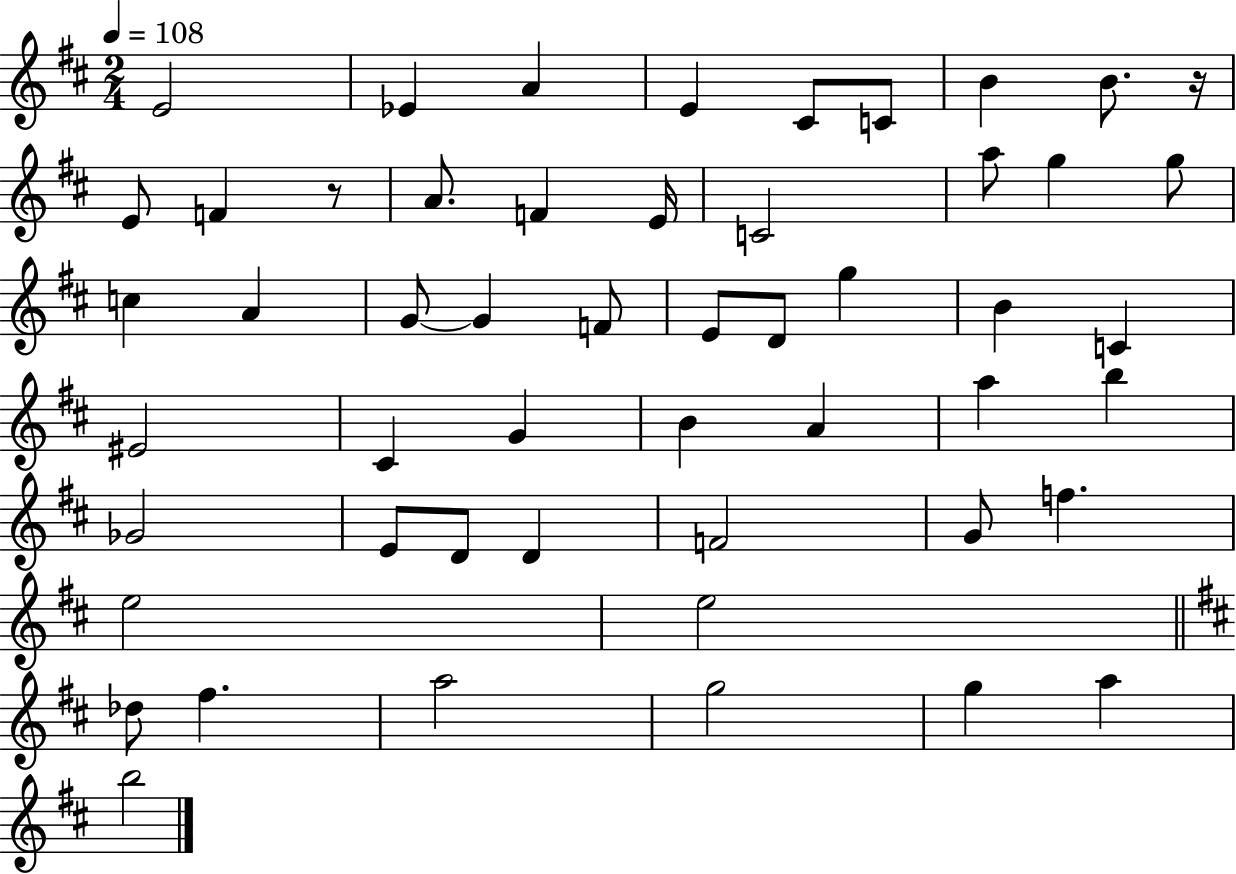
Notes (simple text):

E4/h Eb4/q A4/q E4/q C#4/e C4/e B4/q B4/e. R/s E4/e F4/q R/e A4/e. F4/q E4/s C4/h A5/e G5/q G5/e C5/q A4/q G4/e G4/q F4/e E4/e D4/e G5/q B4/q C4/q E#4/h C#4/q G4/q B4/q A4/q A5/q B5/q Gb4/h E4/e D4/e D4/q F4/h G4/e F5/q. E5/h E5/h Db5/e F#5/q. A5/h G5/h G5/q A5/q B5/h